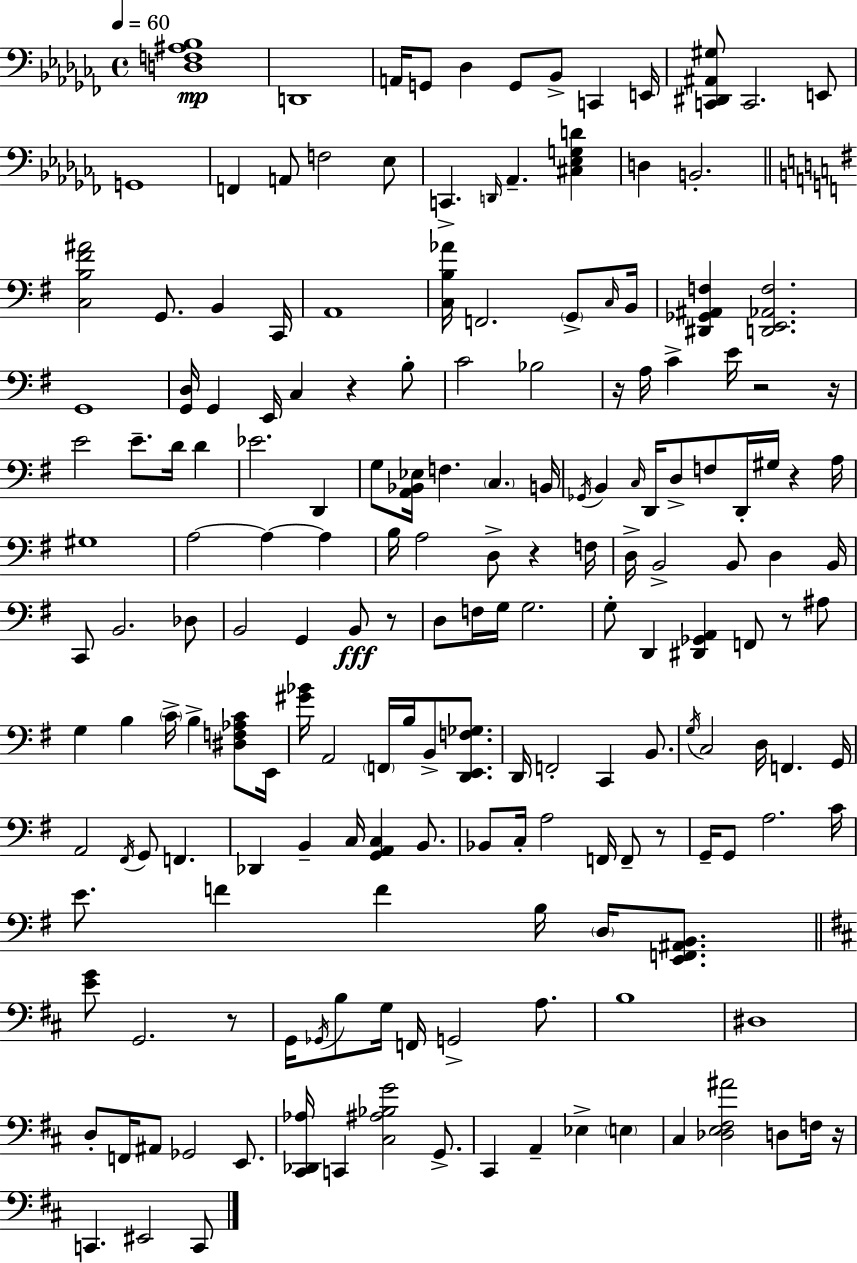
{
  \clef bass
  \time 4/4
  \defaultTimeSignature
  \key aes \minor
  \tempo 4 = 60
  <d f ais bes>1\mp | d,1 | a,16 g,8 des4 g,8 bes,8-> c,4 e,16 | <c, dis, ais, gis>8 c,2. e,8 | \break g,1 | f,4 a,8 f2 ees8 | c,4.-> \grace { d,16 } aes,4.-- <cis ees g d'>4 | d4 b,2.-. | \break \bar "||" \break \key g \major <c b fis' ais'>2 g,8. b,4 c,16 | a,1 | <c b aes'>16 f,2. \parenthesize g,8-> \grace { c16 } b,16 | <dis, ges, ais, f>4 <d, e, aes, f>2. | \break g,1 | <g, d>16 g,4 e,16 c4 r4 b8-. | c'2 bes2 | r16 a16 c'4-> e'16 r2 r16 | \break e'2 e'8.-- d'16 d'4 | ees'2. d,4 | g8 <a, bes, ees>16 f4. \parenthesize c4. b,16 | \acciaccatura { ges,16 } b,4 \grace { c16 } d,16 d8-> f8 d,16-. gis16 r4 a16 | \break gis1 | a2~ a4~ a4 | b16 a2 d8-> r4 f16 | d16-> b,2-> b,8 d4 b,16 | \break c,8 b,2. des8 | b,2 g,4 b,8\fff r8 | d8 f16 g16 g2. | g8-. d,4 <dis, ges, a,>4 f,8 r8 ais8 | \break g4 b4 \parenthesize c'16-> b4-> <dis f aes c'>8 e,16 | <gis' bes'>16 a,2 \parenthesize f,16 b16 b,8-> <d, e, f ges>8. | d,16 f,2-. c,4 b,8. | \acciaccatura { g16 } c2 d16 f,4. g,16 | \break a,2 \acciaccatura { fis,16 } g,8 f,4. | des,4 b,4-- c16 <g, a, c>4 b,8. | bes,8 c16-. a2 f,16 f,8-- r8 | g,16-- g,8 a2. c'16 | \break e'8. f'4 f'4 b16 \parenthesize d16 <e, f, ais, b,>8. | \bar "||" \break \key d \major <e' g'>8 g,2. r8 | g,16 \acciaccatura { ges,16 } b8 g16 f,16 g,2-> a8. | b1 | dis1 | \break d8-. f,16 ais,8 ges,2 e,8. | <cis, des, aes>16 c,4 <cis ais bes g'>2 g,8.-> | cis,4 a,4-- ees4-> \parenthesize e4 | cis4 <des e fis ais'>2 d8 f16 r16 | \break c,4. eis,2 c,8 | \bar "|."
}